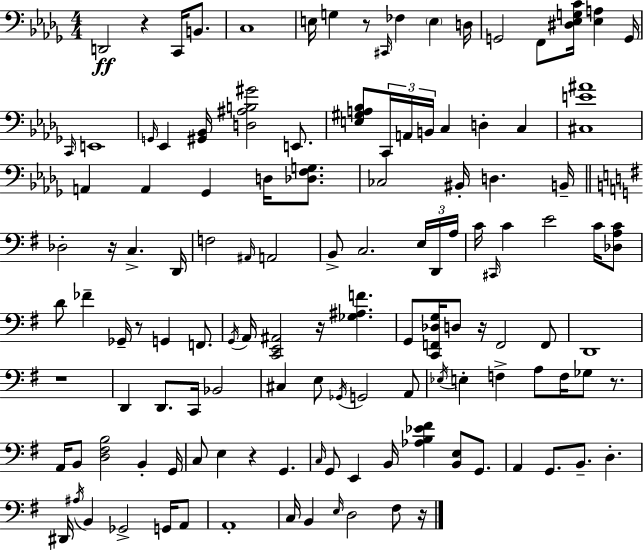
D2/h R/q C2/s B2/e. C3/w E3/s G3/q R/e {C#2/s} Fb3/q E3/q D3/s G2/h F2/e [D#3,Eb3,G3,C4]/s [Eb3,A3]/q G2/s {C2/s} E2/w {G2/s} Eb2/q [G#2,Bb2]/s [D3,A#3,B3,G#4]/h E2/e. [E3,G#3,A3,Bb3]/e 3(C2/s A2/s B2/s) C3/q D3/q C3/q [C#3,E4,A#4]/w A2/q A2/q Gb2/q D3/s [Db3,F3,G3]/e. Cb3/h B#2/s D3/q. B2/s Db3/h R/s C3/q. D2/s F3/h {A#2/s} A2/h B2/e C3/h. 3(E3/s D2/s A3/s) C4/s {C#2/s} C4/q E4/h C4/s [Db3,A3,C4]/e D4/e Fb4/q Gb2/s R/e G2/q F2/e. {G2/s} A2/s [C2,E2,A#2]/h R/s [Gb3,A#3,F4]/q. G2/e [C2,F2,Db3,G3]/s D3/e R/s F2/h F2/e D2/w R/w D2/q D2/e. C2/s Bb2/h C#3/q E3/e {Gb2/s} G2/h A2/e {Eb3/s} E3/q F3/q A3/e F3/s Gb3/e R/e. A2/s B2/e [D3,F#3,B3]/h B2/q G2/s C3/e E3/q R/q G2/q. {C3/s} G2/e E2/q B2/s [Ab3,B3,Eb4,F#4]/q [B2,E3]/e G2/e. A2/q G2/e. B2/e. D3/q. D#2/s {A#3/s} B2/q Gb2/h G2/s A2/e A2/w C3/s B2/q {E3/s} D3/h F#3/e R/s